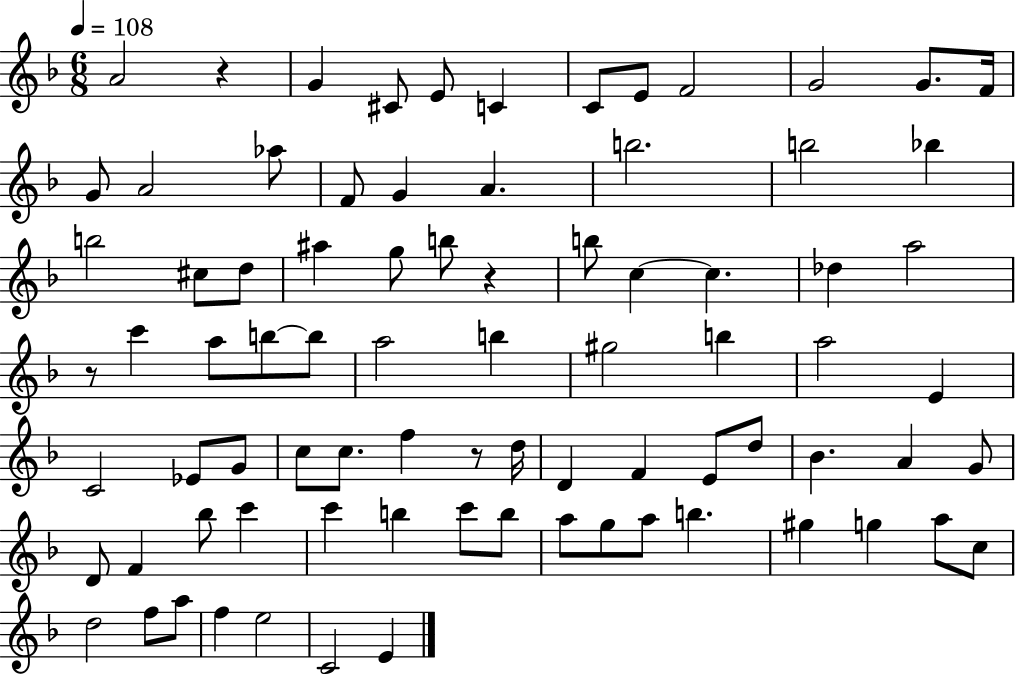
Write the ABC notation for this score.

X:1
T:
M:6/8
L:1/8
Q:1/4=108
K:F
A4 z2 | G2 ^C E =C2 | C E F4 | G4 G3/2 F/2 |
G A4 _a | F G2 A3 | =b6 | =b4 _b2 |
=b4 ^c d | ^a2 g =b z2 | =b c2- c3 | _d2 a4 |
z c'2 a =b- =b | a4 =b2 | ^g4 =b2 | a4 E2 |
C4 _E G | c c3/2 f2 z d/2 | D2 F2 E d | B3 A2 G |
D F2 b c'2 | c'2 =b2 c' =b | a g a =b3 | ^g2 =g2 a c |
d4 f a | f2 e4 | C4 E2 |]